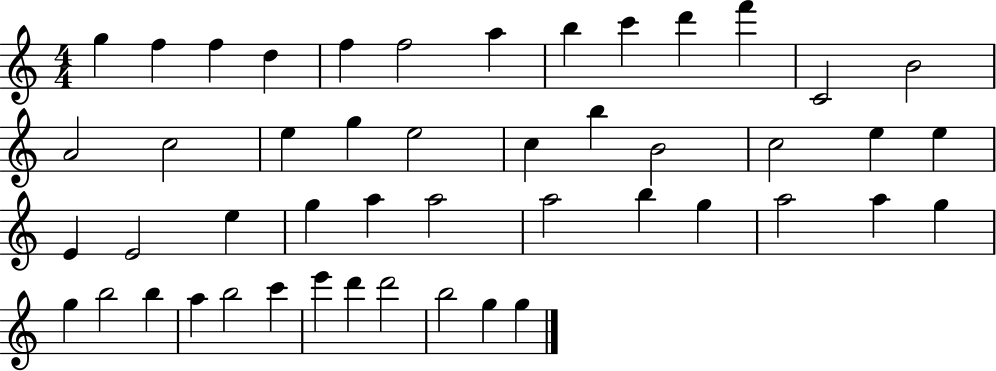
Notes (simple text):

G5/q F5/q F5/q D5/q F5/q F5/h A5/q B5/q C6/q D6/q F6/q C4/h B4/h A4/h C5/h E5/q G5/q E5/h C5/q B5/q B4/h C5/h E5/q E5/q E4/q E4/h E5/q G5/q A5/q A5/h A5/h B5/q G5/q A5/h A5/q G5/q G5/q B5/h B5/q A5/q B5/h C6/q E6/q D6/q D6/h B5/h G5/q G5/q